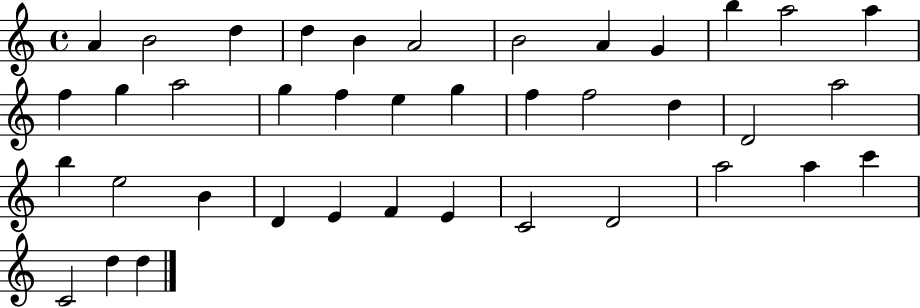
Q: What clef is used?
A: treble